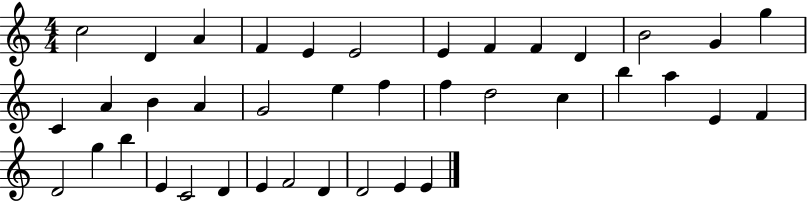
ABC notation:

X:1
T:
M:4/4
L:1/8
K:C
c4 D2 A2 | F2 E2 E4 | E2 F2 F2 D2 | B4 G2 g2 |
C2 A2 B2 A2 | G4 e2 f2 | f2 d4 c2 | b2 a2 E2 F2 |
D4 g2 b2 | E2 C4 D2 | E2 F4 D2 | D4 E2 E2 |]